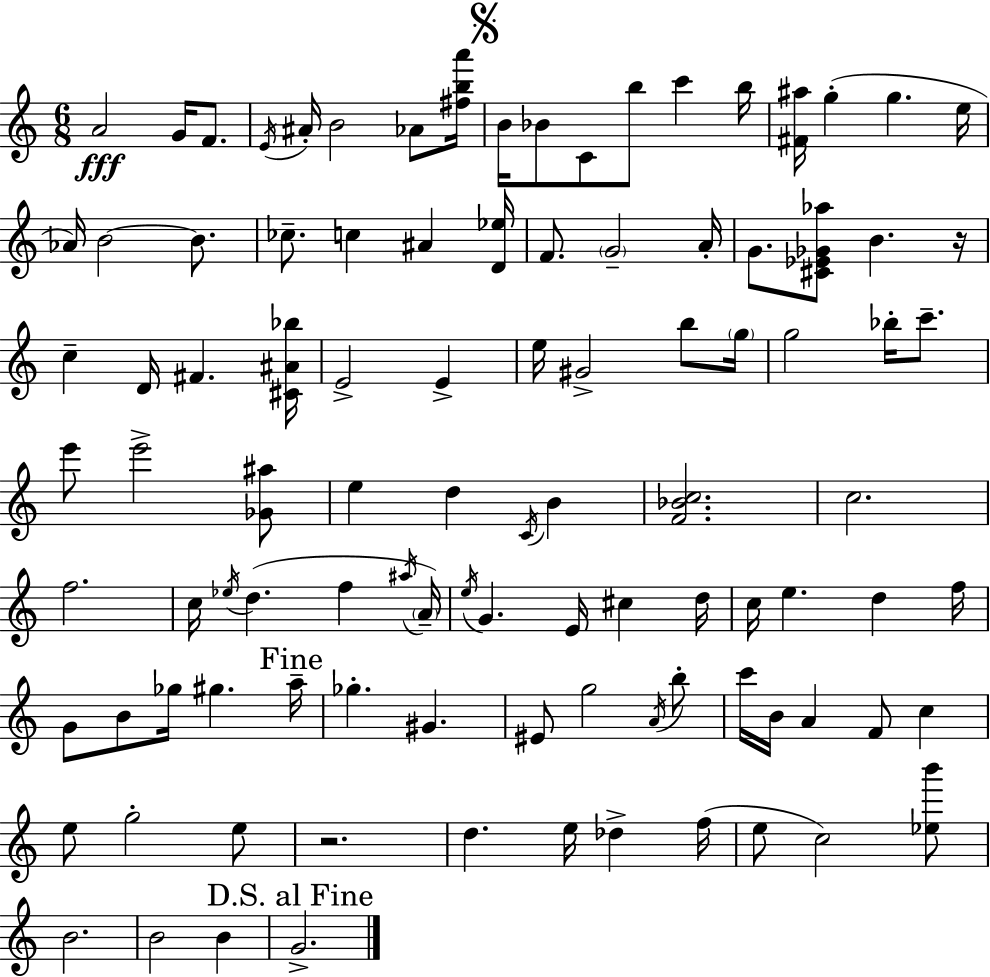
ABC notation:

X:1
T:
M:6/8
L:1/8
K:Am
!fff!A4 G/2 F3/2 | {/E/2} .^A/2 B4 _A [^fb=a']/2 !segno!| B/2 _B C =b c'2 =b/2 | [^F^a]/2 (.g2 g3 e/2 |
_A/2) B4- B3/2 | !tenuto!_c3/2 =c2 ^A2 [D_e]/2 | F3/2 !tenuto!G4 .A/2 | G3/2 [^C_E_G_a] B3 z/2 |
!tenuto!c2 D/2 ^F3 [^C^A_b]/2 | !accent!E4 !accent!E2 | e/2 !accent!^G4 b =g/2 | g4 ._b/2 !tenuto!c'3/2 |
e' !accent!e'4 [_G^a] | e2 d2 {/C/2} B2 | [F_Bc]6 | c6 |
f6 | c/2 {/_e/2} (d3 f2 {/^a/2} !tenuto!=A/2) | {/e/2} G3 E/2 ^c2 d/2 | c/2 e3 d2 f/2 |
G B _g/2 ^g3 !tenuto!a/2 "^Fine"| ._g3 ^G3 | ^E g4 {/A/2} .b | c'/2 B/2 A2 F c2 |
e .g4 e | z6 | d3 e/2 !accent!_d2 (f/2 | e c4) [_eb'] |
B6 | B4 B2 | !accent!G6 "^D.S. al Fine"|]